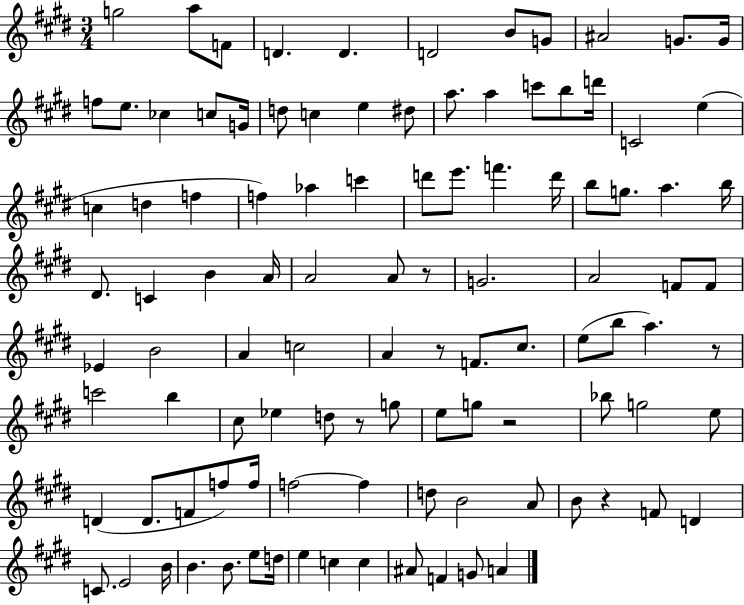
G5/h A5/e F4/e D4/q. D4/q. D4/h B4/e G4/e A#4/h G4/e. G4/s F5/e E5/e. Cb5/q C5/e G4/s D5/e C5/q E5/q D#5/e A5/e. A5/q C6/e B5/e D6/s C4/h E5/q C5/q D5/q F5/q F5/q Ab5/q C6/q D6/e E6/e. F6/q. D6/s B5/e G5/e. A5/q. B5/s D#4/e. C4/q B4/q A4/s A4/h A4/e R/e G4/h. A4/h F4/e F4/e Eb4/q B4/h A4/q C5/h A4/q R/e F4/e. C#5/e. E5/e B5/e A5/q. R/e C6/h B5/q C#5/e Eb5/q D5/e R/e G5/e E5/e G5/e R/h Bb5/e G5/h E5/e D4/q D4/e. F4/e F5/e F5/s F5/h F5/q D5/e B4/h A4/e B4/e R/q F4/e D4/q C4/e. E4/h B4/s B4/q. B4/e. E5/e D5/s E5/q C5/q C5/q A#4/e F4/q G4/e A4/q